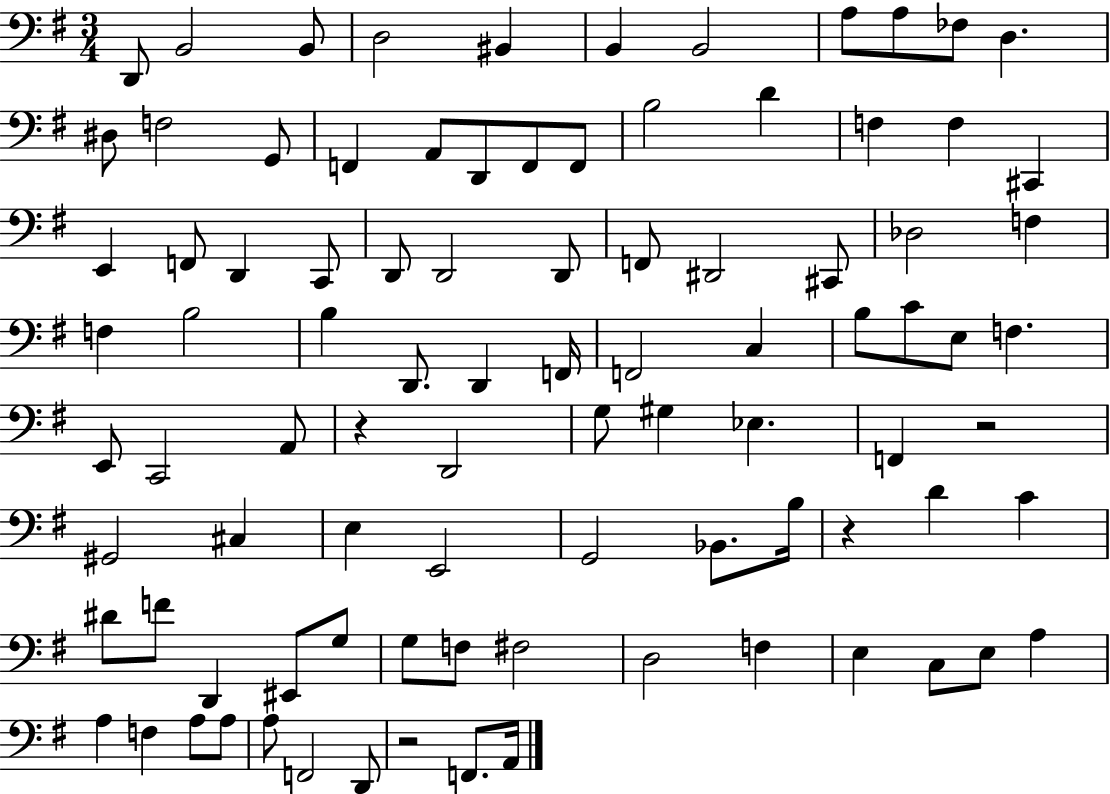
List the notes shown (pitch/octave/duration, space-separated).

D2/e B2/h B2/e D3/h B#2/q B2/q B2/h A3/e A3/e Fb3/e D3/q. D#3/e F3/h G2/e F2/q A2/e D2/e F2/e F2/e B3/h D4/q F3/q F3/q C#2/q E2/q F2/e D2/q C2/e D2/e D2/h D2/e F2/e D#2/h C#2/e Db3/h F3/q F3/q B3/h B3/q D2/e. D2/q F2/s F2/h C3/q B3/e C4/e E3/e F3/q. E2/e C2/h A2/e R/q D2/h G3/e G#3/q Eb3/q. F2/q R/h G#2/h C#3/q E3/q E2/h G2/h Bb2/e. B3/s R/q D4/q C4/q D#4/e F4/e D2/q E#2/e G3/e G3/e F3/e F#3/h D3/h F3/q E3/q C3/e E3/e A3/q A3/q F3/q A3/e A3/e A3/e F2/h D2/e R/h F2/e. A2/s